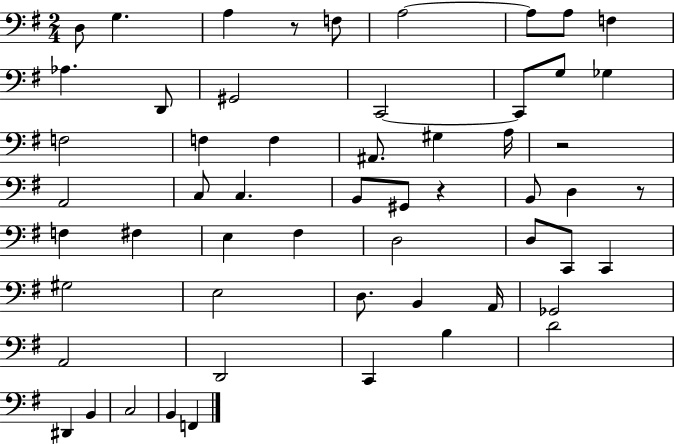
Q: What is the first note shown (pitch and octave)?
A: D3